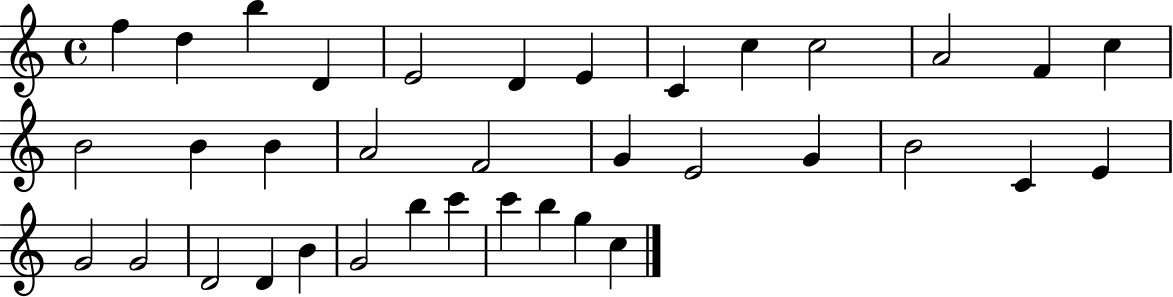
F5/q D5/q B5/q D4/q E4/h D4/q E4/q C4/q C5/q C5/h A4/h F4/q C5/q B4/h B4/q B4/q A4/h F4/h G4/q E4/h G4/q B4/h C4/q E4/q G4/h G4/h D4/h D4/q B4/q G4/h B5/q C6/q C6/q B5/q G5/q C5/q